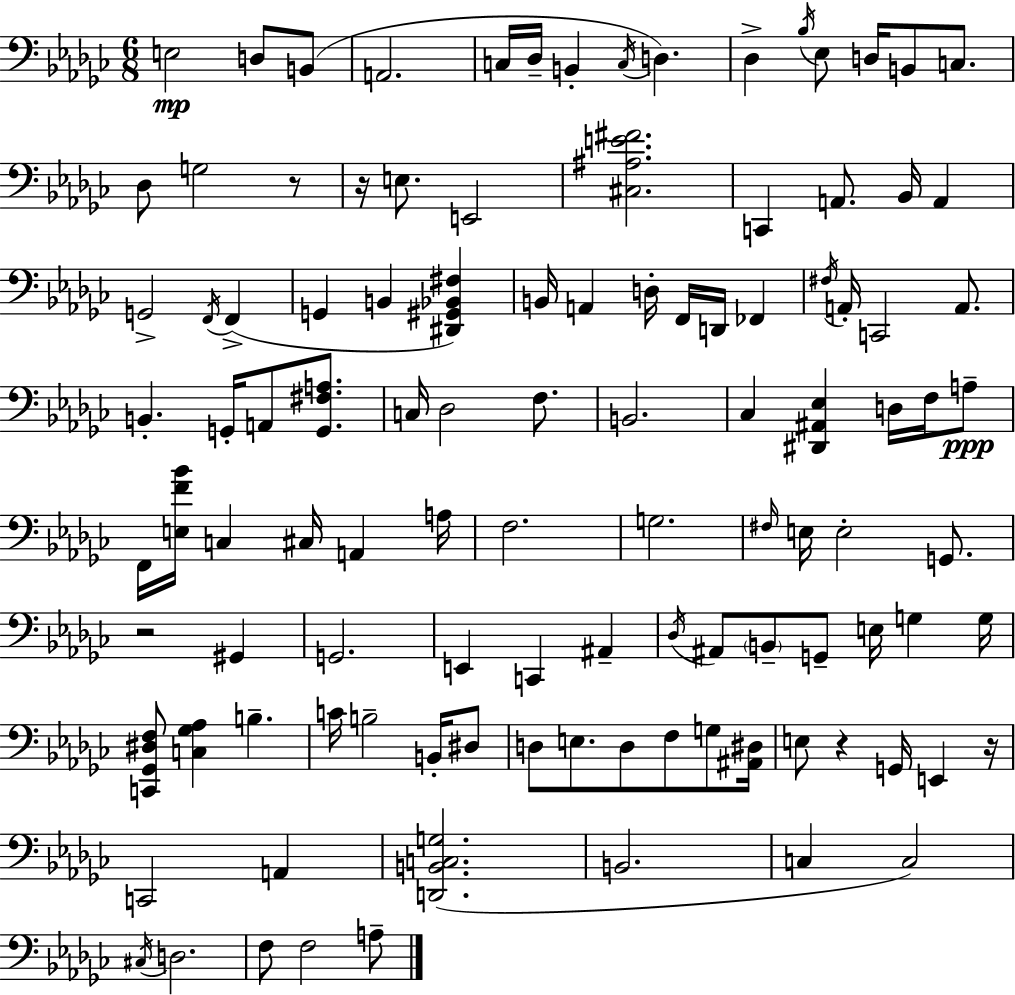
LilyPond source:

{
  \clef bass
  \numericTimeSignature
  \time 6/8
  \key ees \minor
  e2\mp d8 b,8( | a,2. | c16 des16-- b,4-. \acciaccatura { c16 }) d4. | des4-> \acciaccatura { bes16 } ees8 d16 b,8 c8. | \break des8 g2 r8 | r16 e8. e,2 | <cis ais e' fis'>2. | c,4 a,8. bes,16 a,4 | \break g,2-> \acciaccatura { f,16 } f,4->( | g,4 b,4 <dis, gis, bes, fis>4) | b,16 a,4 d16-. f,16 d,16 fes,4 | \acciaccatura { fis16 } a,16-. c,2 a,8. | \break b,4.-. g,16-. a,8 <g, fis a>8. | c16 des2 f8. | b,2. | ces4 <dis, ais, ees>4 d16 f16 a8--\ppp | \break f,16 <e f' bes'>16 c4 cis16 a,4 a16 | f2. | g2. | \grace { fis16 } e16 e2-. g,8. | \break r2 gis,4 | g,2. | e,4 c,4 ais,4-- | \acciaccatura { des16 } ais,8 \parenthesize b,8-- g,8-- e16 g4 g16 | \break <c, ges, dis f>8 <c ges aes>4 b4.-- | c'16 b2-- b,16-. dis8 | d8 e8. d8 f8 g8 <ais, dis>16 | e8 r4 g,16 e,4 r16 | \break c,2 a,4 | <d, b, c g>2.( | b,2. | c4 c2) | \break \acciaccatura { cis16 } d2. | f8 f2 a8-- | \bar "|."
}